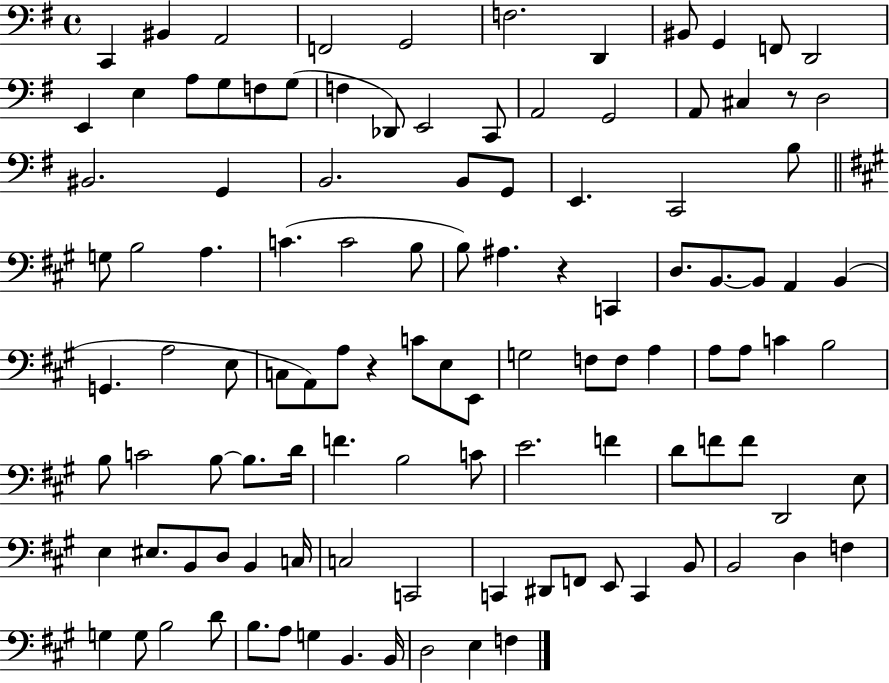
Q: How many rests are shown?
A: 3